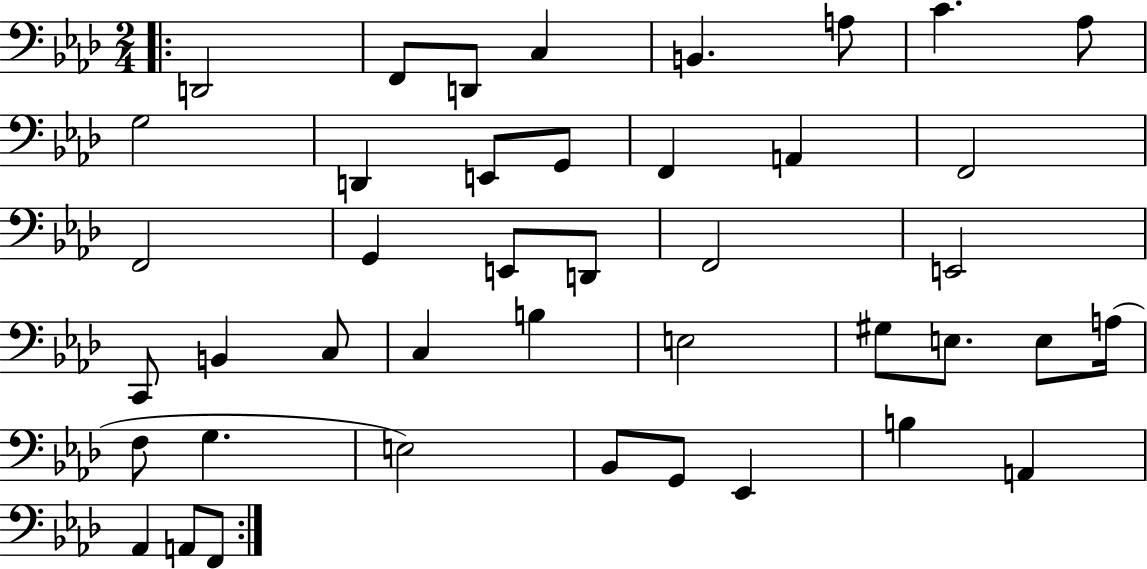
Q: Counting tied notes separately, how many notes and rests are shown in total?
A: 42